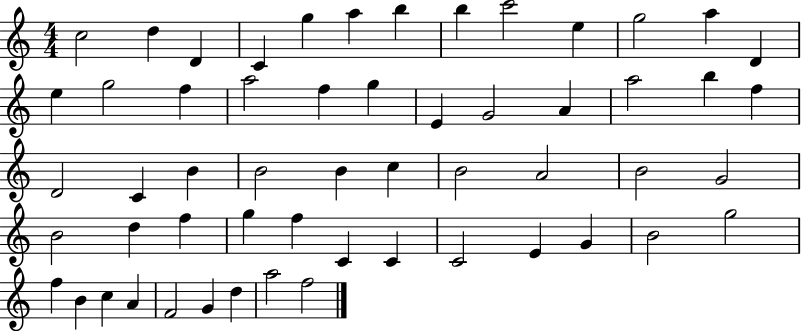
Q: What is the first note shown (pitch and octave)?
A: C5